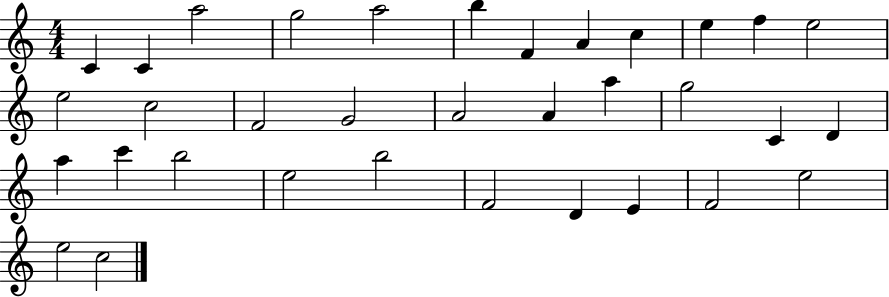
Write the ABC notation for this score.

X:1
T:
M:4/4
L:1/8
K:C
C2 C2 a4 | g4 a4 | b2 F2 A2 c2 | e2 f2 e4 |
e4 c4 | F4 G4 | A4 A2 a2 | g4 C2 D2 |
a2 c'2 b4 | e4 b4 | F4 D2 E2 | F4 e4 |
e4 c4 |]